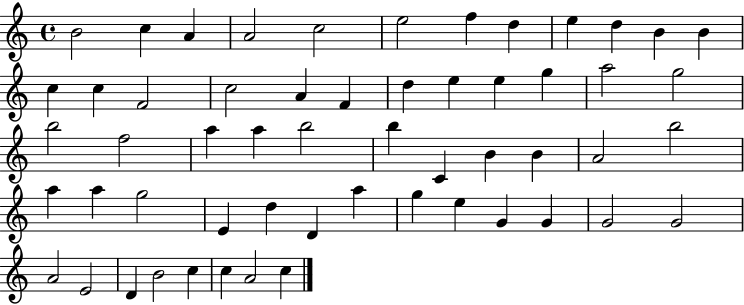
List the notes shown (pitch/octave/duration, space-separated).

B4/h C5/q A4/q A4/h C5/h E5/h F5/q D5/q E5/q D5/q B4/q B4/q C5/q C5/q F4/h C5/h A4/q F4/q D5/q E5/q E5/q G5/q A5/h G5/h B5/h F5/h A5/q A5/q B5/h B5/q C4/q B4/q B4/q A4/h B5/h A5/q A5/q G5/h E4/q D5/q D4/q A5/q G5/q E5/q G4/q G4/q G4/h G4/h A4/h E4/h D4/q B4/h C5/q C5/q A4/h C5/q